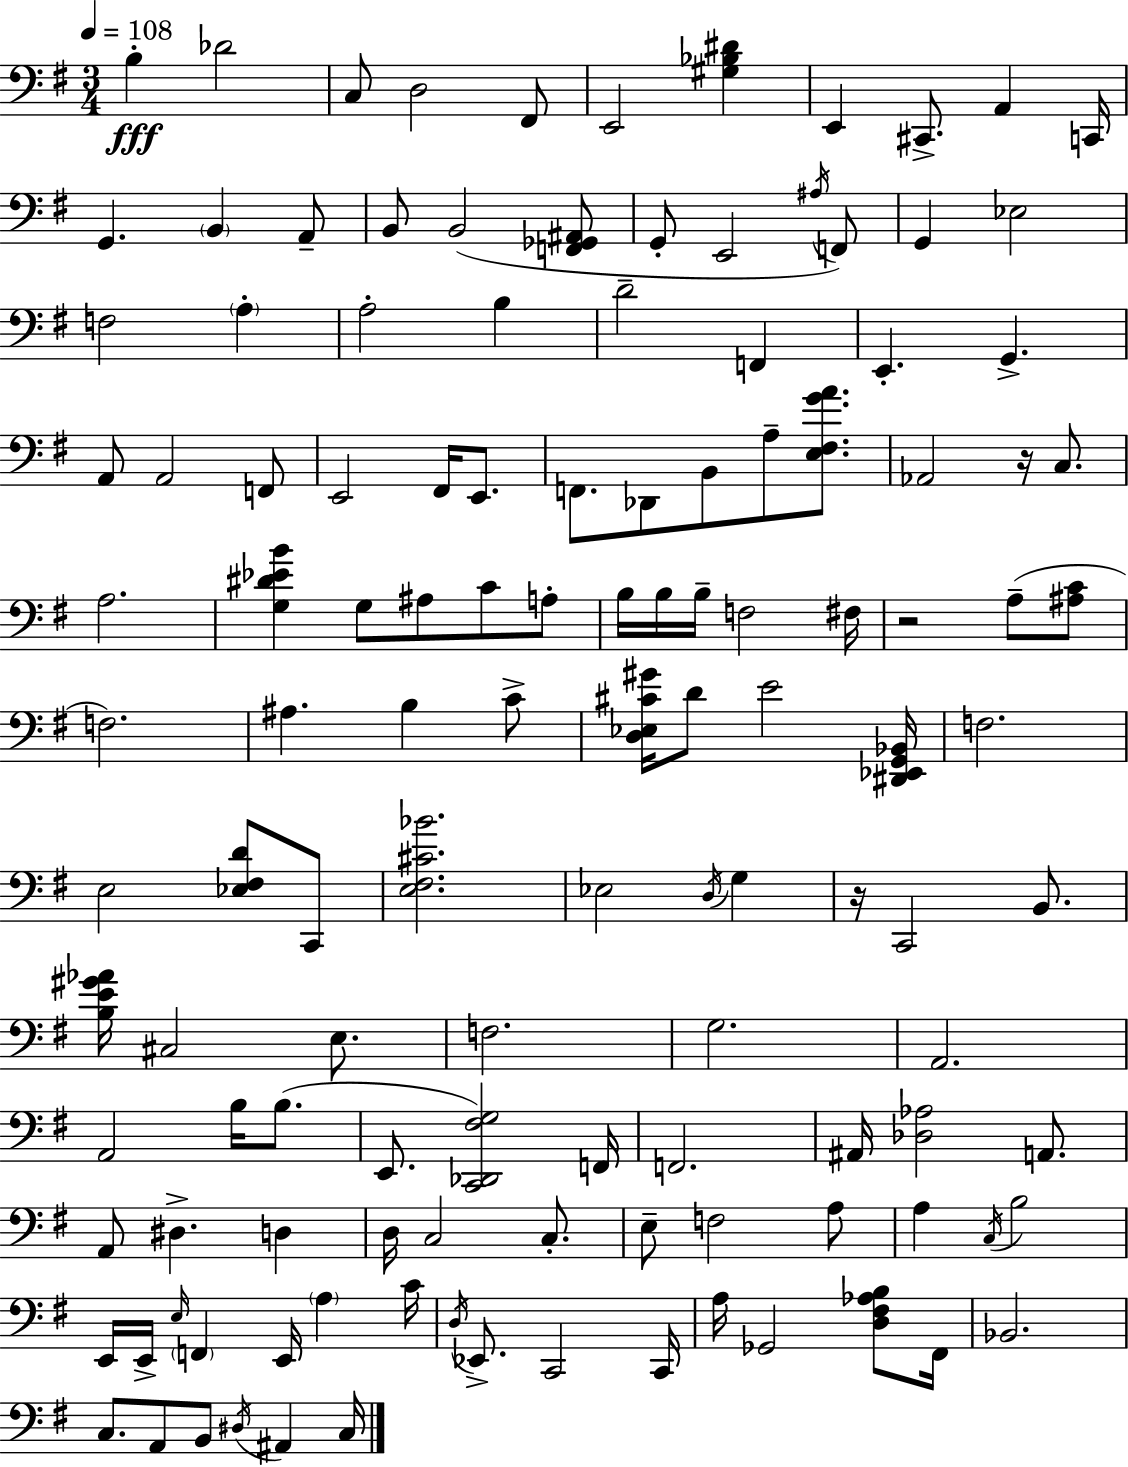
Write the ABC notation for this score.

X:1
T:
M:3/4
L:1/8
Q:1/4=108
K:Em clef=bass
!fff!.B,2 _D4 | C, D,4 F,, | E,,4 [^G,_B,^D]2 | E,,2 !accent!^C,,3/2 A,,2 =C,,/2 |
G,,3 B,,2 !tenuto!A,, | B,, (B,,4 [=F,,_G,,^A,,] | .G,, E,,4 {/^A,/2} =F,,) | G,,2 _E,4 |
=F,4 .A,2 | .A,4 B,2 | !tenuto!D4 =F,,2 | .E,,3 !accent!G,,3 |
A,, A,,4 =F,, | E,,4 F,,/2 E,,3/2 | =F,,3/2 _D,, B,, !tenuto!A, [E,^F,GA]3/2 | _A,,4 z/2 C,3/2 |
A,6 | [G,^D_EB]2 G, ^A, C .=A, | B,/2 B,/2 !tenuto!B,/2 =F,4 ^F,/2 | z4 (!tenuto!A, [^A,C] |
=F,6) | ^A,3 B,2 !accent!C | [D,_E,^C^G]/2 D =E4 [^D,,_E,,=G,,_B,,]/2 | =F,6 |
E,4 [_E,F,D] C,, | [E,F,^C_B]6 | _E,4 {/D,/2} G,2 | z/2 C,,4 B,,3/2 |
[B,E^G_A]/2 ^C,4 E,3/2 | =F,6 | G,6 | A,,6 |
A,,4 B,/2 (B,3/2 | E,,3/2 [C,,_D,,F,G,]4) =F,,/2 | =F,,6 | ^A,,/2 [_D,_A,]4 =A,,3/2 |
A,, !accent!^D,3 =D,2 | D,/2 C,4 .C,3/2 | !tenuto!E, =F,4 A, | A,2 {/C,/2} B,4 |
E,,/2 !accent!E,,/2 {E,/2} =F,,2 E,,/2 A,2 C/2 | {/D,/2} !accent!_E,,3/2 C,,4 C,,/2 | A,/2 _G,,4 [D,F,_A,B,] F,,/2 | _B,,6 |
C,3/2 A,, B,, {/^D,/2} ^A,,2 C,/2 |]